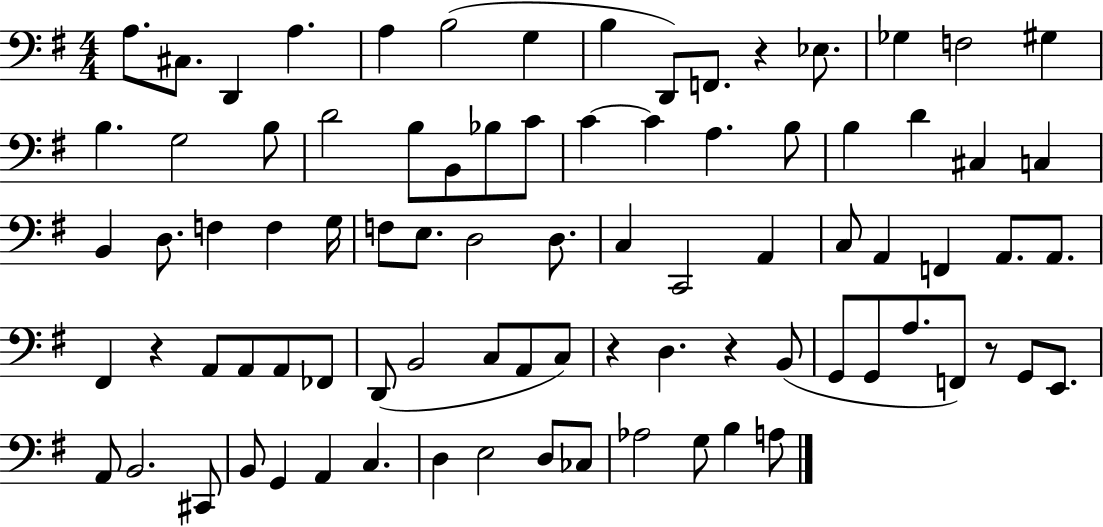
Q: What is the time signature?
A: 4/4